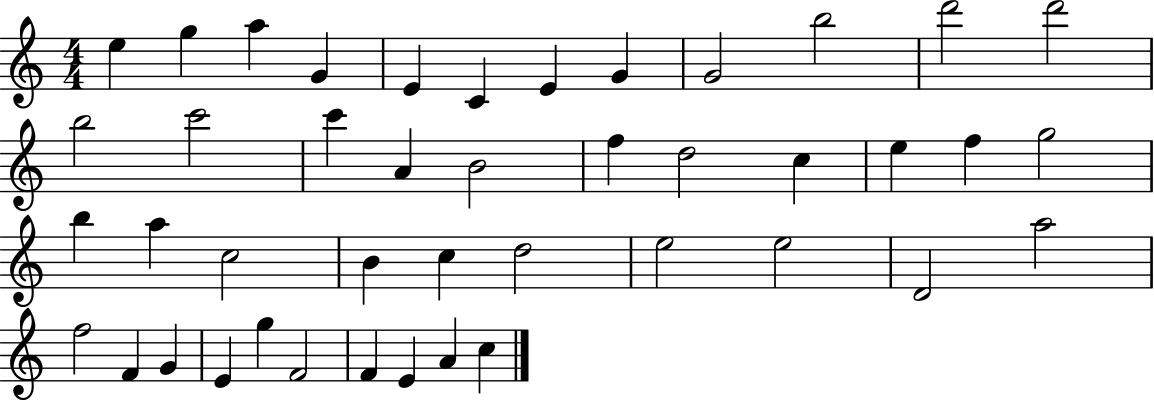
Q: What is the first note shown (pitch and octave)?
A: E5